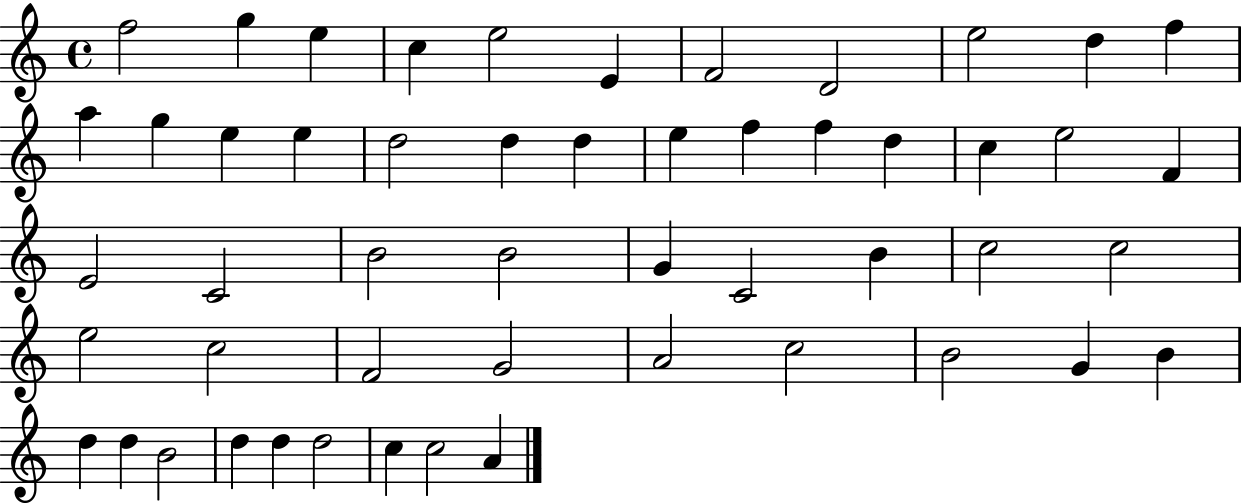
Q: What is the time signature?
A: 4/4